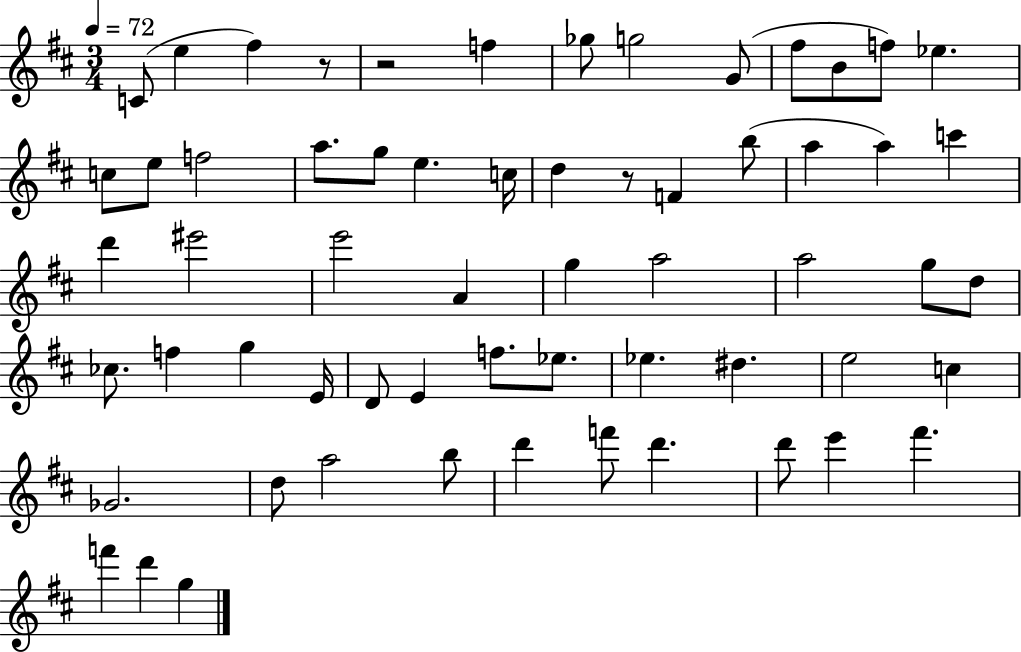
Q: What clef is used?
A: treble